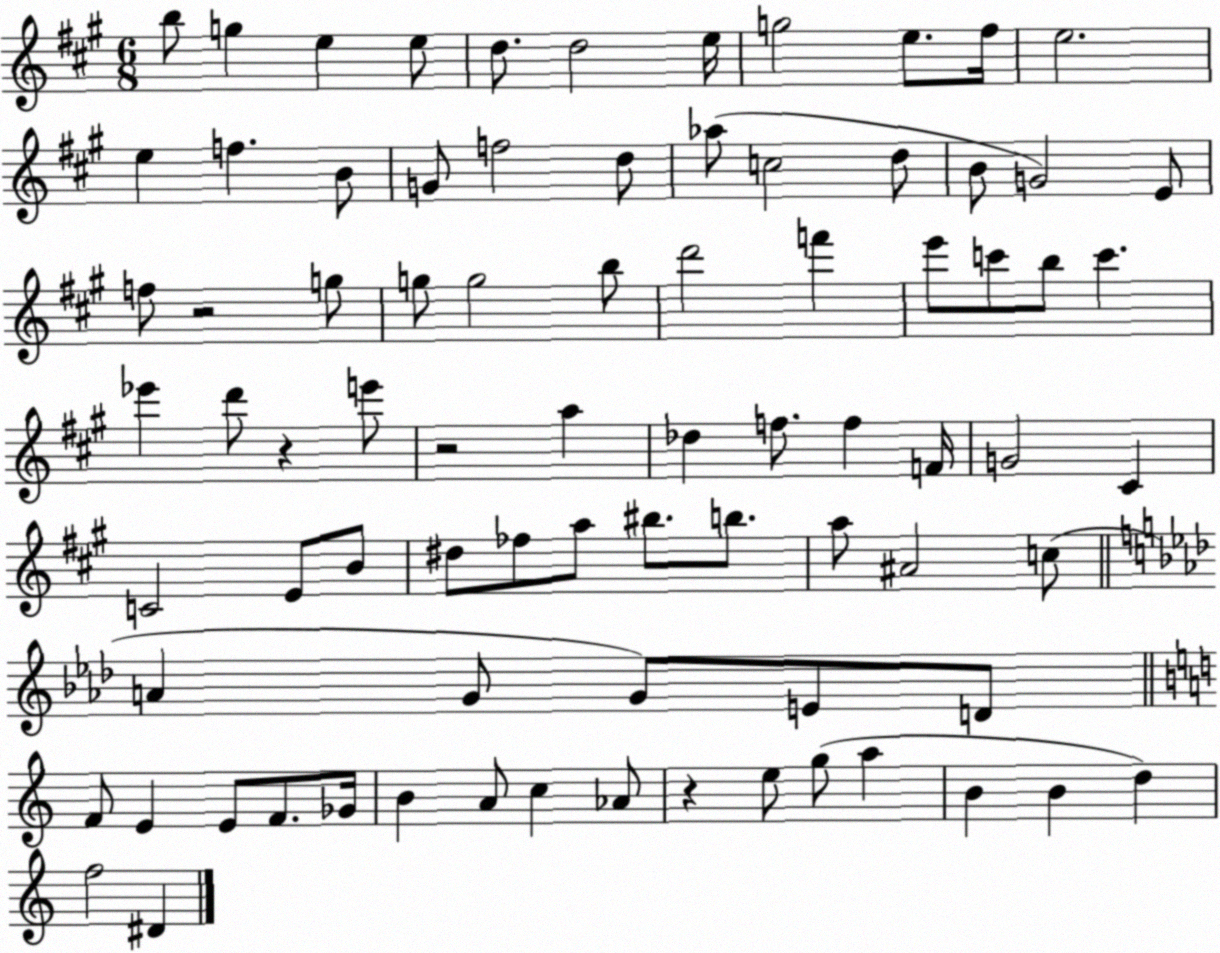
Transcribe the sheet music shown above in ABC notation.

X:1
T:
M:6/8
L:1/8
K:A
b =g2 e2 e | d3/2 d4 e/2 | =g4 e3/2 f/2 | e6 |
e2 =f3 B | =G =f4 d | (_a =c4 d | B =G4) E |
=f z4 =g | =g =g4 b | d'4 =f'2 | e' =c' b =c'3 |
_e'2 d' z2 =e' | z4 a2 | _d2 =f3/2 =f2 =F/2 | =G4 C2 |
=C4 E B | ^d _f a ^b3/2 =b3/2 | a ^A4 (=c ||
K:Ab
=A2 G G) =E =D ||
K:Am
F E2 E F3/2 _G/2 | B2 A c2 _A | z2 e (g a2 | B2 B2 d2) |
f4 ^D2 |]